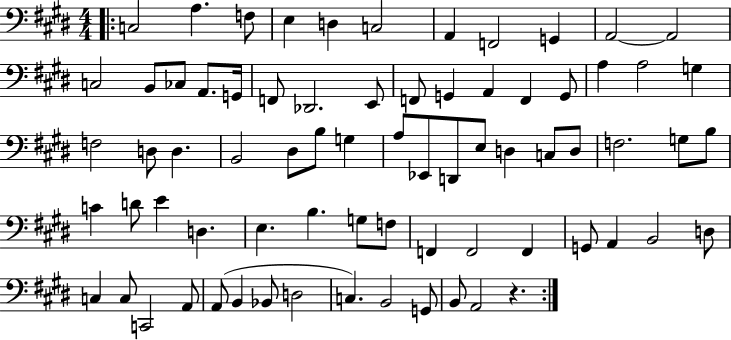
X:1
T:
M:4/4
L:1/8
K:E clef=bass
|: =C,4 A,3 =F, | E,2 =D,2 =C,4 | A,,2 =F,,4 =G,,2 | A,,4- A,,4 |
=C,4 B,, _C, A,,3/2 =G,,/2 | =F,, _D,,6 E,, | =F,, =G,,2 A,,2 =F,,2 =G,, | A,2 A,4 =G,2 |
=F,4 =D, =D,3 | B,,4 D, B, =G,2 | A, _E,, =D,, =E, =D,2 =C, =D, | =F,6 =G, B, |
=C2 =D E2 =D,3 | E,3 B,3 =G, =F, | =F,,2 =F,,4 =F,,2 | =G,, A,,2 B,,4 =D, |
=C,2 =C, =C,,4 A,, | (A,, B,,2 _B,, =D,4 | =C,3) B,,4 =G,, | B,, A,,4 z3 :|